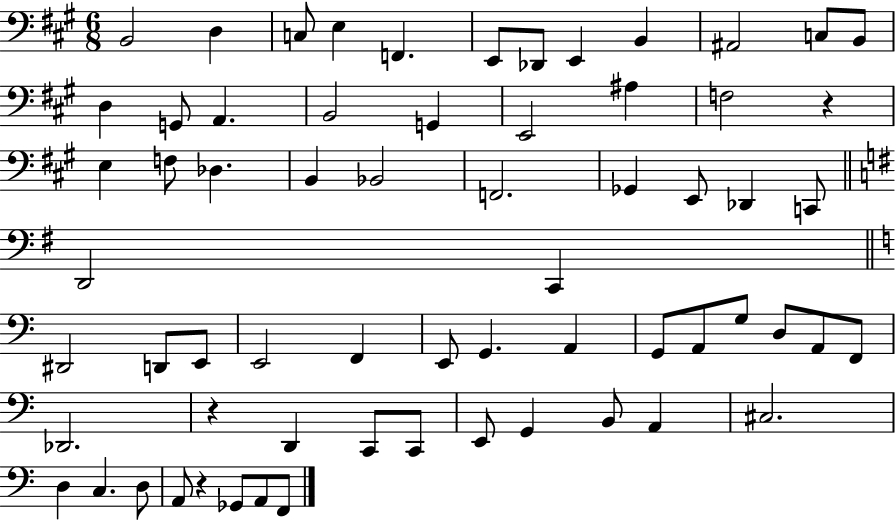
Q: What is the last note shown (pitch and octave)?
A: F2